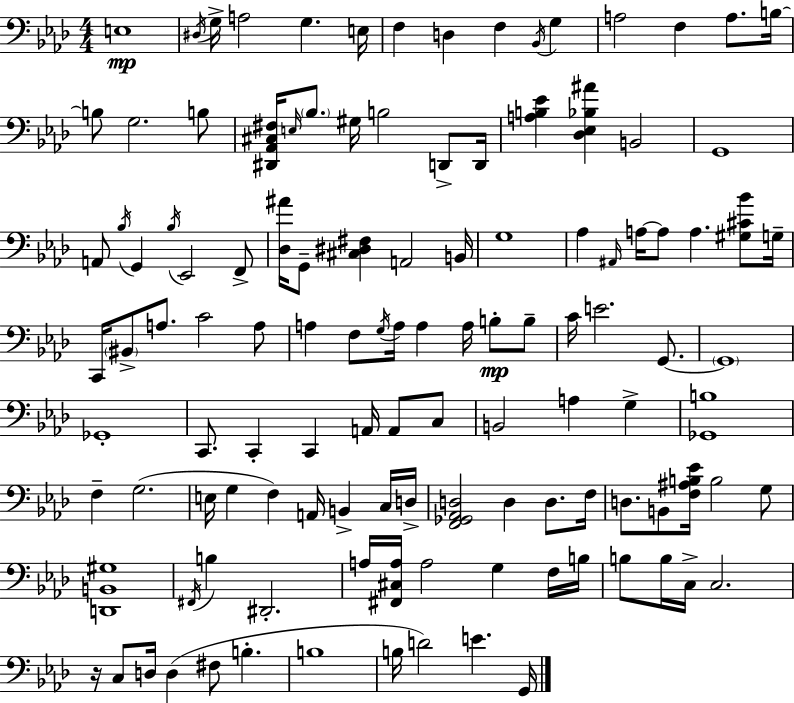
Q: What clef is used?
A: bass